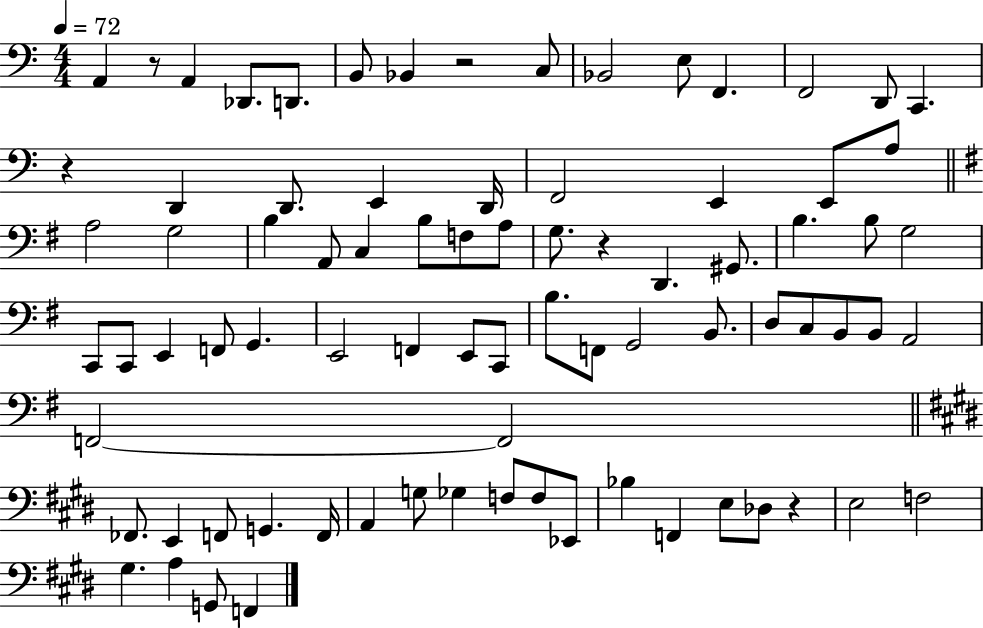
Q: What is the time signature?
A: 4/4